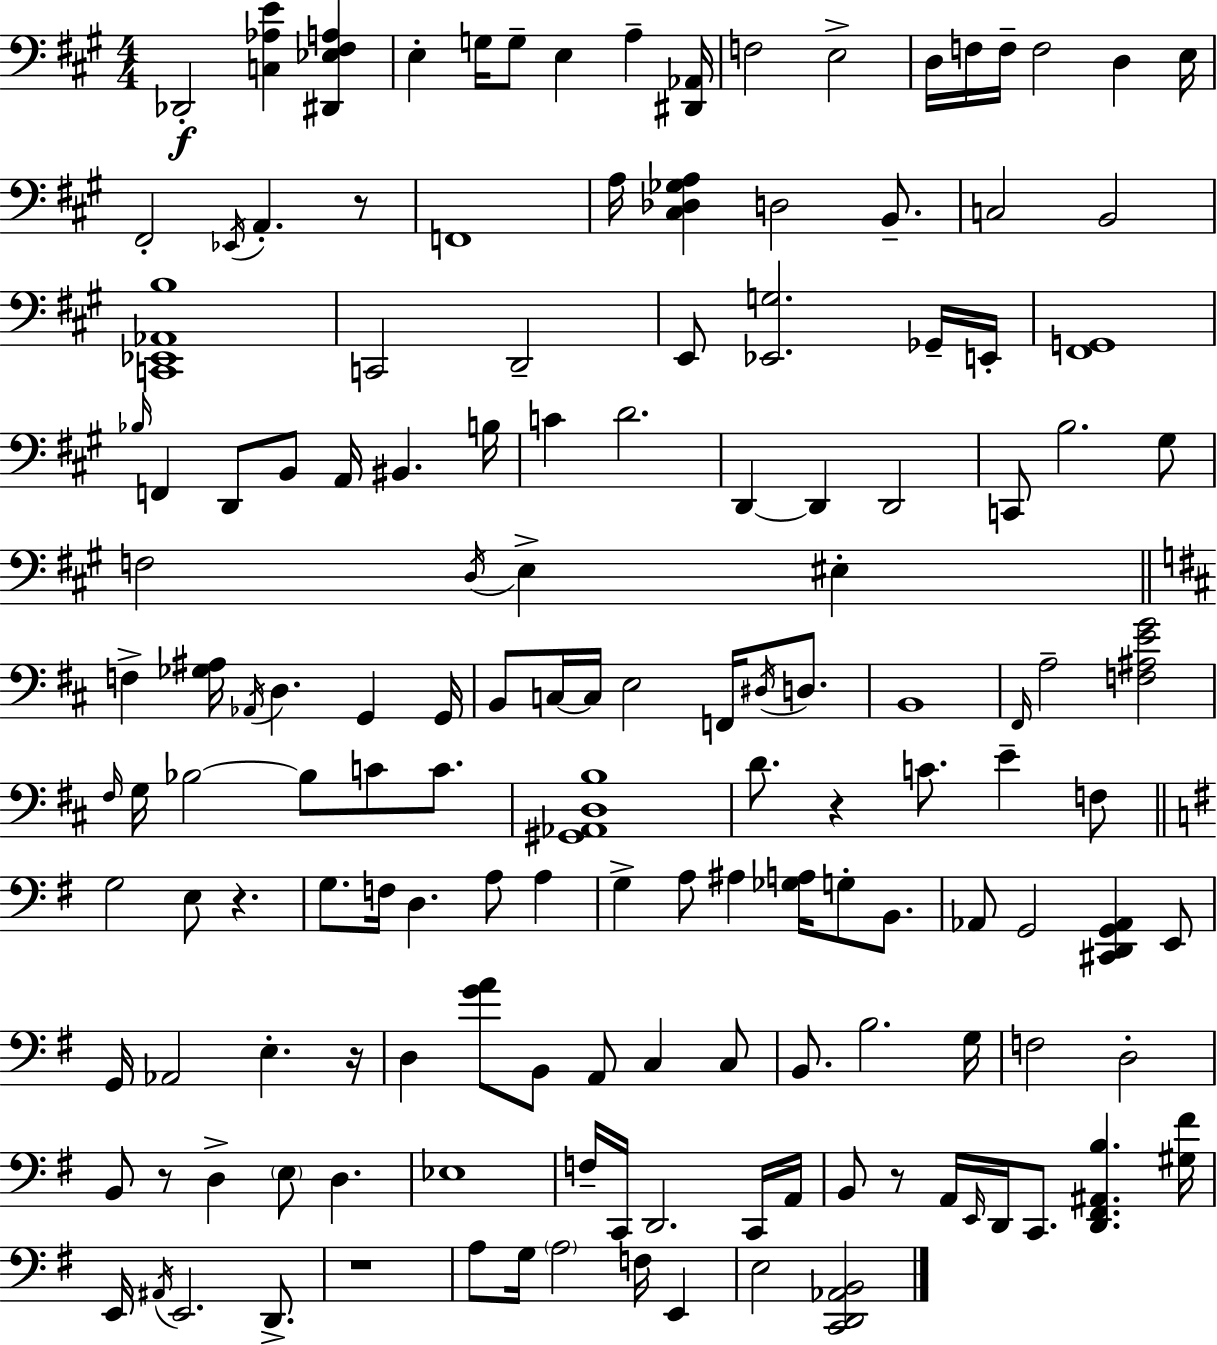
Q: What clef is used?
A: bass